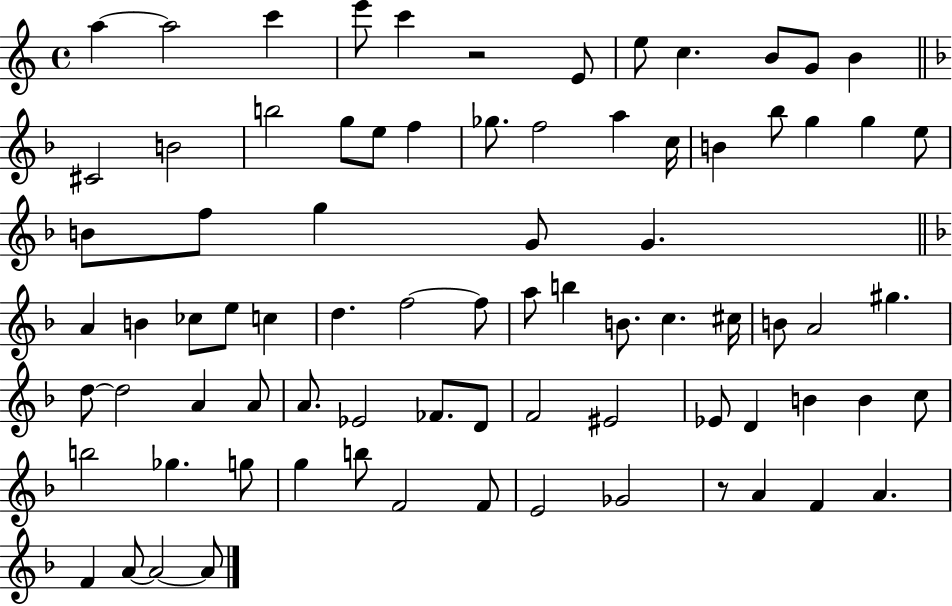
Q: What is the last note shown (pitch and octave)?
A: A4